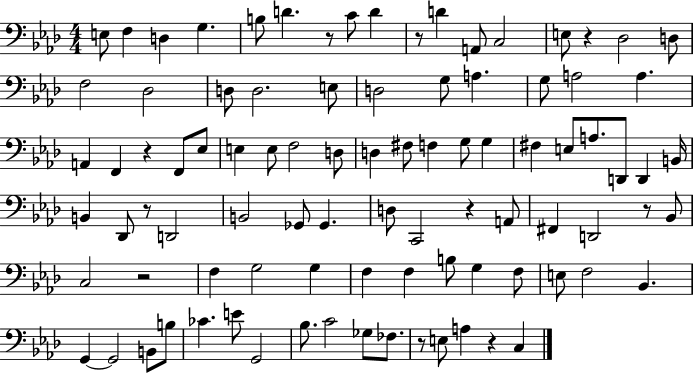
E3/e F3/q D3/q G3/q. B3/e D4/q. R/e C4/e D4/q R/e D4/q A2/e C3/h E3/e R/q Db3/h D3/e F3/h Db3/h D3/e D3/h. E3/e D3/h G3/e A3/q. G3/e A3/h A3/q. A2/q F2/q R/q F2/e Eb3/e E3/q E3/e F3/h D3/e D3/q F#3/e F3/q G3/e G3/q F#3/q E3/e A3/e. D2/e D2/q B2/s B2/q Db2/e R/e D2/h B2/h Gb2/e Gb2/q. D3/e C2/h R/q A2/e F#2/q D2/h R/e Bb2/e C3/h R/h F3/q G3/h G3/q F3/q F3/q B3/e G3/q F3/e E3/e F3/h Bb2/q. G2/q G2/h B2/e B3/e Cb4/q. E4/e G2/h Bb3/e. C4/h Gb3/e Fb3/e. R/e E3/e A3/q R/q C3/q